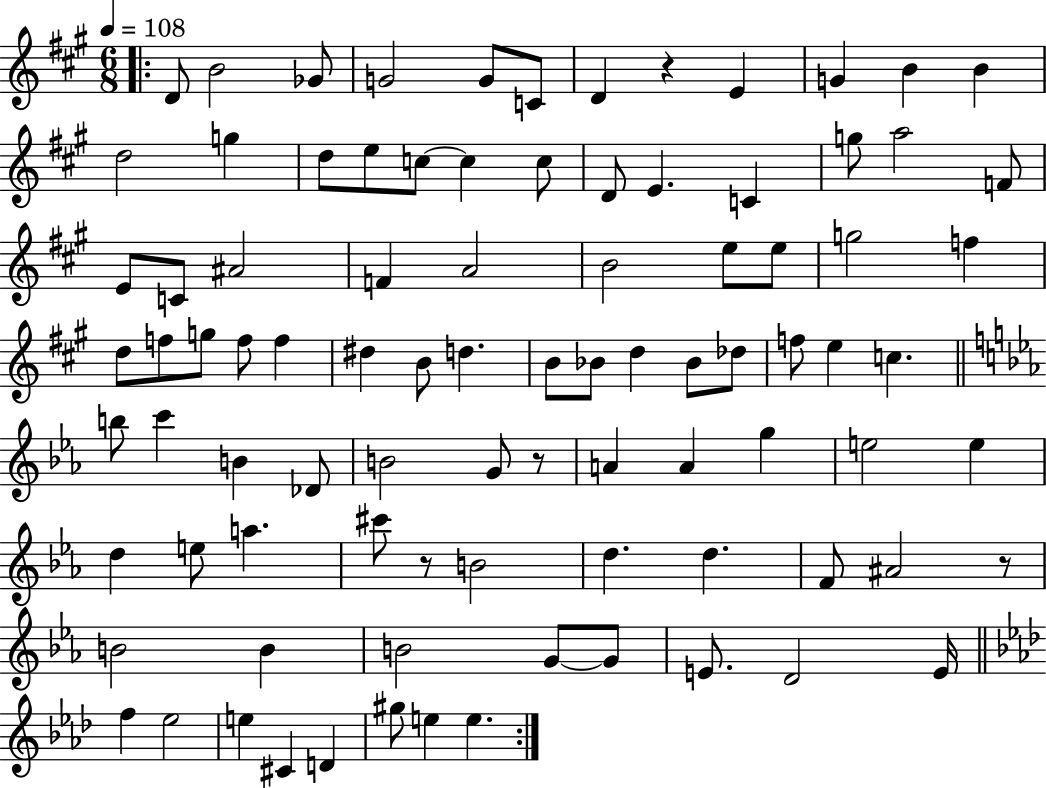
D4/e B4/h Gb4/e G4/h G4/e C4/e D4/q R/q E4/q G4/q B4/q B4/q D5/h G5/q D5/e E5/e C5/e C5/q C5/e D4/e E4/q. C4/q G5/e A5/h F4/e E4/e C4/e A#4/h F4/q A4/h B4/h E5/e E5/e G5/h F5/q D5/e F5/e G5/e F5/e F5/q D#5/q B4/e D5/q. B4/e Bb4/e D5/q Bb4/e Db5/e F5/e E5/q C5/q. B5/e C6/q B4/q Db4/e B4/h G4/e R/e A4/q A4/q G5/q E5/h E5/q D5/q E5/e A5/q. C#6/e R/e B4/h D5/q. D5/q. F4/e A#4/h R/e B4/h B4/q B4/h G4/e G4/e E4/e. D4/h E4/s F5/q Eb5/h E5/q C#4/q D4/q G#5/e E5/q E5/q.